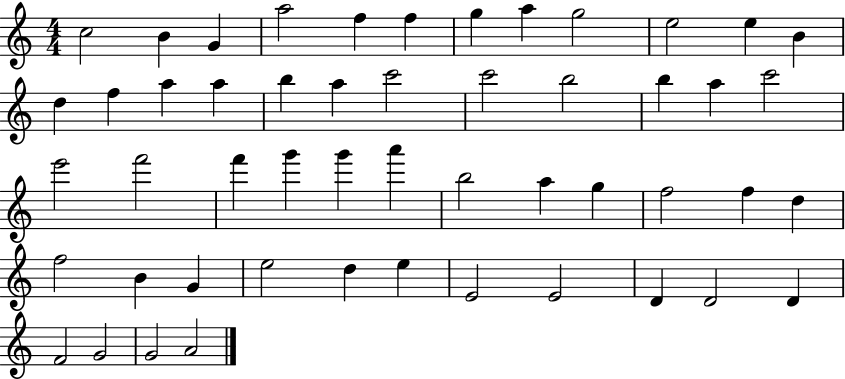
{
  \clef treble
  \numericTimeSignature
  \time 4/4
  \key c \major
  c''2 b'4 g'4 | a''2 f''4 f''4 | g''4 a''4 g''2 | e''2 e''4 b'4 | \break d''4 f''4 a''4 a''4 | b''4 a''4 c'''2 | c'''2 b''2 | b''4 a''4 c'''2 | \break e'''2 f'''2 | f'''4 g'''4 g'''4 a'''4 | b''2 a''4 g''4 | f''2 f''4 d''4 | \break f''2 b'4 g'4 | e''2 d''4 e''4 | e'2 e'2 | d'4 d'2 d'4 | \break f'2 g'2 | g'2 a'2 | \bar "|."
}